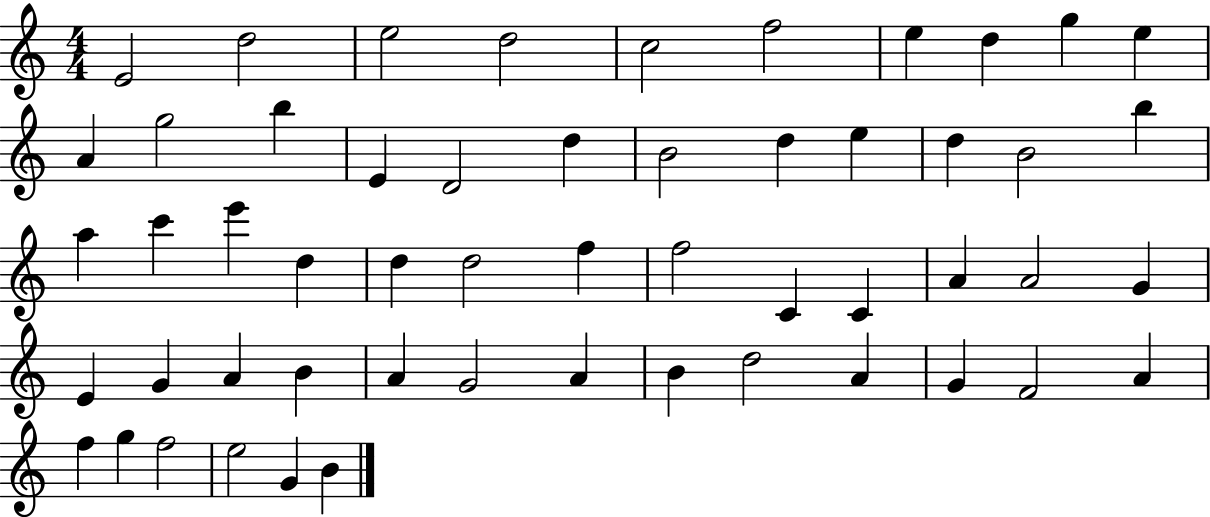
{
  \clef treble
  \numericTimeSignature
  \time 4/4
  \key c \major
  e'2 d''2 | e''2 d''2 | c''2 f''2 | e''4 d''4 g''4 e''4 | \break a'4 g''2 b''4 | e'4 d'2 d''4 | b'2 d''4 e''4 | d''4 b'2 b''4 | \break a''4 c'''4 e'''4 d''4 | d''4 d''2 f''4 | f''2 c'4 c'4 | a'4 a'2 g'4 | \break e'4 g'4 a'4 b'4 | a'4 g'2 a'4 | b'4 d''2 a'4 | g'4 f'2 a'4 | \break f''4 g''4 f''2 | e''2 g'4 b'4 | \bar "|."
}